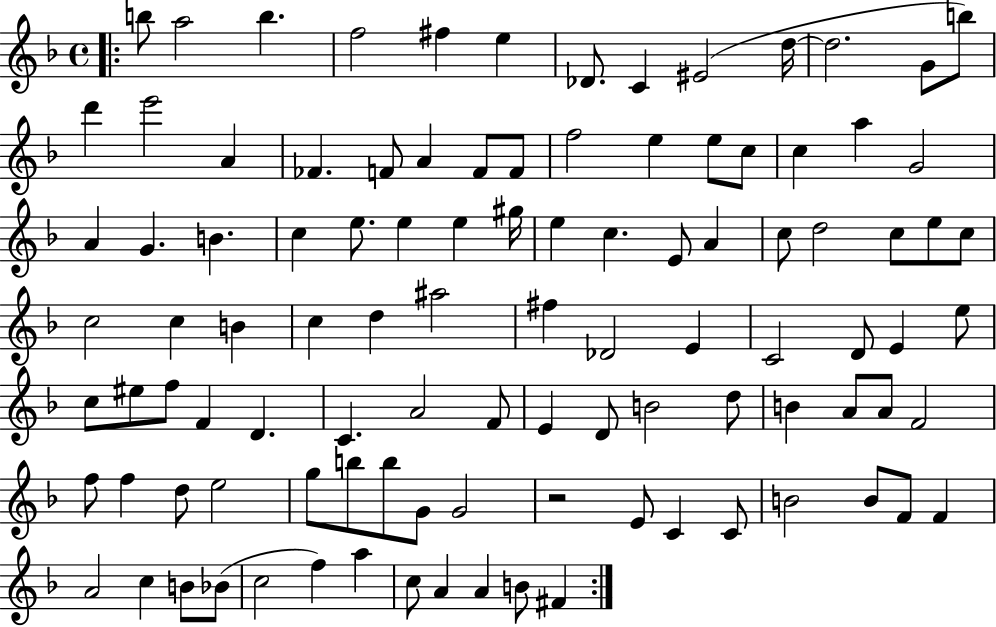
X:1
T:
M:C
L:1/8
K:F
|: =b a4 =b3 | f4 ^f2 e2 | _D3/2 C2 (^E4 =d/2- | d6 G =b) |
d'2 e'4 A2 | _F3 =F A2 =F =F | f4 e2 e c | c2 a2 G4 |
A2 G3 =B3 | c2 e3/2 e2 e2 ^g/2 | e2 c3 E A2 | c d4 c e c |
c4 c2 =B2 | c2 d2 ^a4 | ^f2 _D4 E2 | C4 D E2 e |
c ^e f F2 D3 | C3 A4 F | E2 D =B4 d | =B2 A A F4 |
f f2 d e4 | g =b =b G G4 | z4 E C2 C | =B4 =B F F2 |
A4 c2 =B (_B | c4 f2) a2 | c A2 A2 =B ^F2 :|